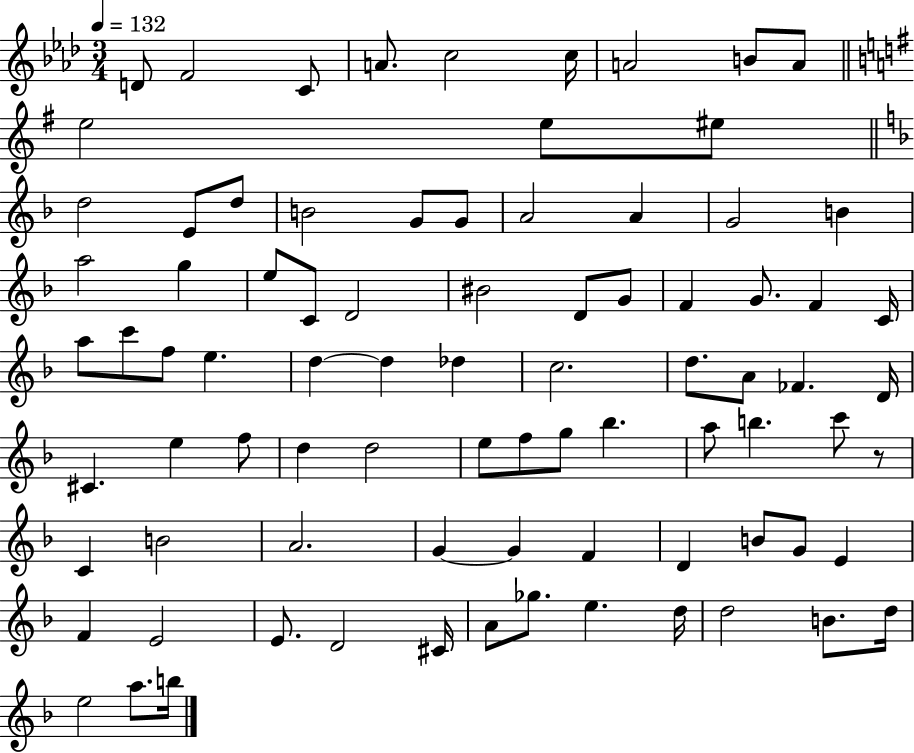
X:1
T:
M:3/4
L:1/8
Q:1/4=132
K:Ab
=D F4 C | =A3/2 c4 c/2 | =A4 =B =A ||
K:G
e4 e ^e ||
K:F
d4 E d | =B4 G G | A4 A2 | G4 =B2 |
a4 g2 | e C D4 | ^B4 D G | F2 G3/2 F2 C/2 |
a c' f e3 | d2- d2 _d2 | c6 | d3/2 A _F3 D/2 |
^C3 e2 f | d2 d4 | e f g b3 | a =b3 c' z |
C2 =B4 | A6 | G2- G2 F2 | D2 =B G E2 |
F2 E4 | E3/2 D4 ^C/2 | A _g3/2 e3 d/2 | d4 =B3/2 d/2 |
e4 a3/2 =b/2 |]